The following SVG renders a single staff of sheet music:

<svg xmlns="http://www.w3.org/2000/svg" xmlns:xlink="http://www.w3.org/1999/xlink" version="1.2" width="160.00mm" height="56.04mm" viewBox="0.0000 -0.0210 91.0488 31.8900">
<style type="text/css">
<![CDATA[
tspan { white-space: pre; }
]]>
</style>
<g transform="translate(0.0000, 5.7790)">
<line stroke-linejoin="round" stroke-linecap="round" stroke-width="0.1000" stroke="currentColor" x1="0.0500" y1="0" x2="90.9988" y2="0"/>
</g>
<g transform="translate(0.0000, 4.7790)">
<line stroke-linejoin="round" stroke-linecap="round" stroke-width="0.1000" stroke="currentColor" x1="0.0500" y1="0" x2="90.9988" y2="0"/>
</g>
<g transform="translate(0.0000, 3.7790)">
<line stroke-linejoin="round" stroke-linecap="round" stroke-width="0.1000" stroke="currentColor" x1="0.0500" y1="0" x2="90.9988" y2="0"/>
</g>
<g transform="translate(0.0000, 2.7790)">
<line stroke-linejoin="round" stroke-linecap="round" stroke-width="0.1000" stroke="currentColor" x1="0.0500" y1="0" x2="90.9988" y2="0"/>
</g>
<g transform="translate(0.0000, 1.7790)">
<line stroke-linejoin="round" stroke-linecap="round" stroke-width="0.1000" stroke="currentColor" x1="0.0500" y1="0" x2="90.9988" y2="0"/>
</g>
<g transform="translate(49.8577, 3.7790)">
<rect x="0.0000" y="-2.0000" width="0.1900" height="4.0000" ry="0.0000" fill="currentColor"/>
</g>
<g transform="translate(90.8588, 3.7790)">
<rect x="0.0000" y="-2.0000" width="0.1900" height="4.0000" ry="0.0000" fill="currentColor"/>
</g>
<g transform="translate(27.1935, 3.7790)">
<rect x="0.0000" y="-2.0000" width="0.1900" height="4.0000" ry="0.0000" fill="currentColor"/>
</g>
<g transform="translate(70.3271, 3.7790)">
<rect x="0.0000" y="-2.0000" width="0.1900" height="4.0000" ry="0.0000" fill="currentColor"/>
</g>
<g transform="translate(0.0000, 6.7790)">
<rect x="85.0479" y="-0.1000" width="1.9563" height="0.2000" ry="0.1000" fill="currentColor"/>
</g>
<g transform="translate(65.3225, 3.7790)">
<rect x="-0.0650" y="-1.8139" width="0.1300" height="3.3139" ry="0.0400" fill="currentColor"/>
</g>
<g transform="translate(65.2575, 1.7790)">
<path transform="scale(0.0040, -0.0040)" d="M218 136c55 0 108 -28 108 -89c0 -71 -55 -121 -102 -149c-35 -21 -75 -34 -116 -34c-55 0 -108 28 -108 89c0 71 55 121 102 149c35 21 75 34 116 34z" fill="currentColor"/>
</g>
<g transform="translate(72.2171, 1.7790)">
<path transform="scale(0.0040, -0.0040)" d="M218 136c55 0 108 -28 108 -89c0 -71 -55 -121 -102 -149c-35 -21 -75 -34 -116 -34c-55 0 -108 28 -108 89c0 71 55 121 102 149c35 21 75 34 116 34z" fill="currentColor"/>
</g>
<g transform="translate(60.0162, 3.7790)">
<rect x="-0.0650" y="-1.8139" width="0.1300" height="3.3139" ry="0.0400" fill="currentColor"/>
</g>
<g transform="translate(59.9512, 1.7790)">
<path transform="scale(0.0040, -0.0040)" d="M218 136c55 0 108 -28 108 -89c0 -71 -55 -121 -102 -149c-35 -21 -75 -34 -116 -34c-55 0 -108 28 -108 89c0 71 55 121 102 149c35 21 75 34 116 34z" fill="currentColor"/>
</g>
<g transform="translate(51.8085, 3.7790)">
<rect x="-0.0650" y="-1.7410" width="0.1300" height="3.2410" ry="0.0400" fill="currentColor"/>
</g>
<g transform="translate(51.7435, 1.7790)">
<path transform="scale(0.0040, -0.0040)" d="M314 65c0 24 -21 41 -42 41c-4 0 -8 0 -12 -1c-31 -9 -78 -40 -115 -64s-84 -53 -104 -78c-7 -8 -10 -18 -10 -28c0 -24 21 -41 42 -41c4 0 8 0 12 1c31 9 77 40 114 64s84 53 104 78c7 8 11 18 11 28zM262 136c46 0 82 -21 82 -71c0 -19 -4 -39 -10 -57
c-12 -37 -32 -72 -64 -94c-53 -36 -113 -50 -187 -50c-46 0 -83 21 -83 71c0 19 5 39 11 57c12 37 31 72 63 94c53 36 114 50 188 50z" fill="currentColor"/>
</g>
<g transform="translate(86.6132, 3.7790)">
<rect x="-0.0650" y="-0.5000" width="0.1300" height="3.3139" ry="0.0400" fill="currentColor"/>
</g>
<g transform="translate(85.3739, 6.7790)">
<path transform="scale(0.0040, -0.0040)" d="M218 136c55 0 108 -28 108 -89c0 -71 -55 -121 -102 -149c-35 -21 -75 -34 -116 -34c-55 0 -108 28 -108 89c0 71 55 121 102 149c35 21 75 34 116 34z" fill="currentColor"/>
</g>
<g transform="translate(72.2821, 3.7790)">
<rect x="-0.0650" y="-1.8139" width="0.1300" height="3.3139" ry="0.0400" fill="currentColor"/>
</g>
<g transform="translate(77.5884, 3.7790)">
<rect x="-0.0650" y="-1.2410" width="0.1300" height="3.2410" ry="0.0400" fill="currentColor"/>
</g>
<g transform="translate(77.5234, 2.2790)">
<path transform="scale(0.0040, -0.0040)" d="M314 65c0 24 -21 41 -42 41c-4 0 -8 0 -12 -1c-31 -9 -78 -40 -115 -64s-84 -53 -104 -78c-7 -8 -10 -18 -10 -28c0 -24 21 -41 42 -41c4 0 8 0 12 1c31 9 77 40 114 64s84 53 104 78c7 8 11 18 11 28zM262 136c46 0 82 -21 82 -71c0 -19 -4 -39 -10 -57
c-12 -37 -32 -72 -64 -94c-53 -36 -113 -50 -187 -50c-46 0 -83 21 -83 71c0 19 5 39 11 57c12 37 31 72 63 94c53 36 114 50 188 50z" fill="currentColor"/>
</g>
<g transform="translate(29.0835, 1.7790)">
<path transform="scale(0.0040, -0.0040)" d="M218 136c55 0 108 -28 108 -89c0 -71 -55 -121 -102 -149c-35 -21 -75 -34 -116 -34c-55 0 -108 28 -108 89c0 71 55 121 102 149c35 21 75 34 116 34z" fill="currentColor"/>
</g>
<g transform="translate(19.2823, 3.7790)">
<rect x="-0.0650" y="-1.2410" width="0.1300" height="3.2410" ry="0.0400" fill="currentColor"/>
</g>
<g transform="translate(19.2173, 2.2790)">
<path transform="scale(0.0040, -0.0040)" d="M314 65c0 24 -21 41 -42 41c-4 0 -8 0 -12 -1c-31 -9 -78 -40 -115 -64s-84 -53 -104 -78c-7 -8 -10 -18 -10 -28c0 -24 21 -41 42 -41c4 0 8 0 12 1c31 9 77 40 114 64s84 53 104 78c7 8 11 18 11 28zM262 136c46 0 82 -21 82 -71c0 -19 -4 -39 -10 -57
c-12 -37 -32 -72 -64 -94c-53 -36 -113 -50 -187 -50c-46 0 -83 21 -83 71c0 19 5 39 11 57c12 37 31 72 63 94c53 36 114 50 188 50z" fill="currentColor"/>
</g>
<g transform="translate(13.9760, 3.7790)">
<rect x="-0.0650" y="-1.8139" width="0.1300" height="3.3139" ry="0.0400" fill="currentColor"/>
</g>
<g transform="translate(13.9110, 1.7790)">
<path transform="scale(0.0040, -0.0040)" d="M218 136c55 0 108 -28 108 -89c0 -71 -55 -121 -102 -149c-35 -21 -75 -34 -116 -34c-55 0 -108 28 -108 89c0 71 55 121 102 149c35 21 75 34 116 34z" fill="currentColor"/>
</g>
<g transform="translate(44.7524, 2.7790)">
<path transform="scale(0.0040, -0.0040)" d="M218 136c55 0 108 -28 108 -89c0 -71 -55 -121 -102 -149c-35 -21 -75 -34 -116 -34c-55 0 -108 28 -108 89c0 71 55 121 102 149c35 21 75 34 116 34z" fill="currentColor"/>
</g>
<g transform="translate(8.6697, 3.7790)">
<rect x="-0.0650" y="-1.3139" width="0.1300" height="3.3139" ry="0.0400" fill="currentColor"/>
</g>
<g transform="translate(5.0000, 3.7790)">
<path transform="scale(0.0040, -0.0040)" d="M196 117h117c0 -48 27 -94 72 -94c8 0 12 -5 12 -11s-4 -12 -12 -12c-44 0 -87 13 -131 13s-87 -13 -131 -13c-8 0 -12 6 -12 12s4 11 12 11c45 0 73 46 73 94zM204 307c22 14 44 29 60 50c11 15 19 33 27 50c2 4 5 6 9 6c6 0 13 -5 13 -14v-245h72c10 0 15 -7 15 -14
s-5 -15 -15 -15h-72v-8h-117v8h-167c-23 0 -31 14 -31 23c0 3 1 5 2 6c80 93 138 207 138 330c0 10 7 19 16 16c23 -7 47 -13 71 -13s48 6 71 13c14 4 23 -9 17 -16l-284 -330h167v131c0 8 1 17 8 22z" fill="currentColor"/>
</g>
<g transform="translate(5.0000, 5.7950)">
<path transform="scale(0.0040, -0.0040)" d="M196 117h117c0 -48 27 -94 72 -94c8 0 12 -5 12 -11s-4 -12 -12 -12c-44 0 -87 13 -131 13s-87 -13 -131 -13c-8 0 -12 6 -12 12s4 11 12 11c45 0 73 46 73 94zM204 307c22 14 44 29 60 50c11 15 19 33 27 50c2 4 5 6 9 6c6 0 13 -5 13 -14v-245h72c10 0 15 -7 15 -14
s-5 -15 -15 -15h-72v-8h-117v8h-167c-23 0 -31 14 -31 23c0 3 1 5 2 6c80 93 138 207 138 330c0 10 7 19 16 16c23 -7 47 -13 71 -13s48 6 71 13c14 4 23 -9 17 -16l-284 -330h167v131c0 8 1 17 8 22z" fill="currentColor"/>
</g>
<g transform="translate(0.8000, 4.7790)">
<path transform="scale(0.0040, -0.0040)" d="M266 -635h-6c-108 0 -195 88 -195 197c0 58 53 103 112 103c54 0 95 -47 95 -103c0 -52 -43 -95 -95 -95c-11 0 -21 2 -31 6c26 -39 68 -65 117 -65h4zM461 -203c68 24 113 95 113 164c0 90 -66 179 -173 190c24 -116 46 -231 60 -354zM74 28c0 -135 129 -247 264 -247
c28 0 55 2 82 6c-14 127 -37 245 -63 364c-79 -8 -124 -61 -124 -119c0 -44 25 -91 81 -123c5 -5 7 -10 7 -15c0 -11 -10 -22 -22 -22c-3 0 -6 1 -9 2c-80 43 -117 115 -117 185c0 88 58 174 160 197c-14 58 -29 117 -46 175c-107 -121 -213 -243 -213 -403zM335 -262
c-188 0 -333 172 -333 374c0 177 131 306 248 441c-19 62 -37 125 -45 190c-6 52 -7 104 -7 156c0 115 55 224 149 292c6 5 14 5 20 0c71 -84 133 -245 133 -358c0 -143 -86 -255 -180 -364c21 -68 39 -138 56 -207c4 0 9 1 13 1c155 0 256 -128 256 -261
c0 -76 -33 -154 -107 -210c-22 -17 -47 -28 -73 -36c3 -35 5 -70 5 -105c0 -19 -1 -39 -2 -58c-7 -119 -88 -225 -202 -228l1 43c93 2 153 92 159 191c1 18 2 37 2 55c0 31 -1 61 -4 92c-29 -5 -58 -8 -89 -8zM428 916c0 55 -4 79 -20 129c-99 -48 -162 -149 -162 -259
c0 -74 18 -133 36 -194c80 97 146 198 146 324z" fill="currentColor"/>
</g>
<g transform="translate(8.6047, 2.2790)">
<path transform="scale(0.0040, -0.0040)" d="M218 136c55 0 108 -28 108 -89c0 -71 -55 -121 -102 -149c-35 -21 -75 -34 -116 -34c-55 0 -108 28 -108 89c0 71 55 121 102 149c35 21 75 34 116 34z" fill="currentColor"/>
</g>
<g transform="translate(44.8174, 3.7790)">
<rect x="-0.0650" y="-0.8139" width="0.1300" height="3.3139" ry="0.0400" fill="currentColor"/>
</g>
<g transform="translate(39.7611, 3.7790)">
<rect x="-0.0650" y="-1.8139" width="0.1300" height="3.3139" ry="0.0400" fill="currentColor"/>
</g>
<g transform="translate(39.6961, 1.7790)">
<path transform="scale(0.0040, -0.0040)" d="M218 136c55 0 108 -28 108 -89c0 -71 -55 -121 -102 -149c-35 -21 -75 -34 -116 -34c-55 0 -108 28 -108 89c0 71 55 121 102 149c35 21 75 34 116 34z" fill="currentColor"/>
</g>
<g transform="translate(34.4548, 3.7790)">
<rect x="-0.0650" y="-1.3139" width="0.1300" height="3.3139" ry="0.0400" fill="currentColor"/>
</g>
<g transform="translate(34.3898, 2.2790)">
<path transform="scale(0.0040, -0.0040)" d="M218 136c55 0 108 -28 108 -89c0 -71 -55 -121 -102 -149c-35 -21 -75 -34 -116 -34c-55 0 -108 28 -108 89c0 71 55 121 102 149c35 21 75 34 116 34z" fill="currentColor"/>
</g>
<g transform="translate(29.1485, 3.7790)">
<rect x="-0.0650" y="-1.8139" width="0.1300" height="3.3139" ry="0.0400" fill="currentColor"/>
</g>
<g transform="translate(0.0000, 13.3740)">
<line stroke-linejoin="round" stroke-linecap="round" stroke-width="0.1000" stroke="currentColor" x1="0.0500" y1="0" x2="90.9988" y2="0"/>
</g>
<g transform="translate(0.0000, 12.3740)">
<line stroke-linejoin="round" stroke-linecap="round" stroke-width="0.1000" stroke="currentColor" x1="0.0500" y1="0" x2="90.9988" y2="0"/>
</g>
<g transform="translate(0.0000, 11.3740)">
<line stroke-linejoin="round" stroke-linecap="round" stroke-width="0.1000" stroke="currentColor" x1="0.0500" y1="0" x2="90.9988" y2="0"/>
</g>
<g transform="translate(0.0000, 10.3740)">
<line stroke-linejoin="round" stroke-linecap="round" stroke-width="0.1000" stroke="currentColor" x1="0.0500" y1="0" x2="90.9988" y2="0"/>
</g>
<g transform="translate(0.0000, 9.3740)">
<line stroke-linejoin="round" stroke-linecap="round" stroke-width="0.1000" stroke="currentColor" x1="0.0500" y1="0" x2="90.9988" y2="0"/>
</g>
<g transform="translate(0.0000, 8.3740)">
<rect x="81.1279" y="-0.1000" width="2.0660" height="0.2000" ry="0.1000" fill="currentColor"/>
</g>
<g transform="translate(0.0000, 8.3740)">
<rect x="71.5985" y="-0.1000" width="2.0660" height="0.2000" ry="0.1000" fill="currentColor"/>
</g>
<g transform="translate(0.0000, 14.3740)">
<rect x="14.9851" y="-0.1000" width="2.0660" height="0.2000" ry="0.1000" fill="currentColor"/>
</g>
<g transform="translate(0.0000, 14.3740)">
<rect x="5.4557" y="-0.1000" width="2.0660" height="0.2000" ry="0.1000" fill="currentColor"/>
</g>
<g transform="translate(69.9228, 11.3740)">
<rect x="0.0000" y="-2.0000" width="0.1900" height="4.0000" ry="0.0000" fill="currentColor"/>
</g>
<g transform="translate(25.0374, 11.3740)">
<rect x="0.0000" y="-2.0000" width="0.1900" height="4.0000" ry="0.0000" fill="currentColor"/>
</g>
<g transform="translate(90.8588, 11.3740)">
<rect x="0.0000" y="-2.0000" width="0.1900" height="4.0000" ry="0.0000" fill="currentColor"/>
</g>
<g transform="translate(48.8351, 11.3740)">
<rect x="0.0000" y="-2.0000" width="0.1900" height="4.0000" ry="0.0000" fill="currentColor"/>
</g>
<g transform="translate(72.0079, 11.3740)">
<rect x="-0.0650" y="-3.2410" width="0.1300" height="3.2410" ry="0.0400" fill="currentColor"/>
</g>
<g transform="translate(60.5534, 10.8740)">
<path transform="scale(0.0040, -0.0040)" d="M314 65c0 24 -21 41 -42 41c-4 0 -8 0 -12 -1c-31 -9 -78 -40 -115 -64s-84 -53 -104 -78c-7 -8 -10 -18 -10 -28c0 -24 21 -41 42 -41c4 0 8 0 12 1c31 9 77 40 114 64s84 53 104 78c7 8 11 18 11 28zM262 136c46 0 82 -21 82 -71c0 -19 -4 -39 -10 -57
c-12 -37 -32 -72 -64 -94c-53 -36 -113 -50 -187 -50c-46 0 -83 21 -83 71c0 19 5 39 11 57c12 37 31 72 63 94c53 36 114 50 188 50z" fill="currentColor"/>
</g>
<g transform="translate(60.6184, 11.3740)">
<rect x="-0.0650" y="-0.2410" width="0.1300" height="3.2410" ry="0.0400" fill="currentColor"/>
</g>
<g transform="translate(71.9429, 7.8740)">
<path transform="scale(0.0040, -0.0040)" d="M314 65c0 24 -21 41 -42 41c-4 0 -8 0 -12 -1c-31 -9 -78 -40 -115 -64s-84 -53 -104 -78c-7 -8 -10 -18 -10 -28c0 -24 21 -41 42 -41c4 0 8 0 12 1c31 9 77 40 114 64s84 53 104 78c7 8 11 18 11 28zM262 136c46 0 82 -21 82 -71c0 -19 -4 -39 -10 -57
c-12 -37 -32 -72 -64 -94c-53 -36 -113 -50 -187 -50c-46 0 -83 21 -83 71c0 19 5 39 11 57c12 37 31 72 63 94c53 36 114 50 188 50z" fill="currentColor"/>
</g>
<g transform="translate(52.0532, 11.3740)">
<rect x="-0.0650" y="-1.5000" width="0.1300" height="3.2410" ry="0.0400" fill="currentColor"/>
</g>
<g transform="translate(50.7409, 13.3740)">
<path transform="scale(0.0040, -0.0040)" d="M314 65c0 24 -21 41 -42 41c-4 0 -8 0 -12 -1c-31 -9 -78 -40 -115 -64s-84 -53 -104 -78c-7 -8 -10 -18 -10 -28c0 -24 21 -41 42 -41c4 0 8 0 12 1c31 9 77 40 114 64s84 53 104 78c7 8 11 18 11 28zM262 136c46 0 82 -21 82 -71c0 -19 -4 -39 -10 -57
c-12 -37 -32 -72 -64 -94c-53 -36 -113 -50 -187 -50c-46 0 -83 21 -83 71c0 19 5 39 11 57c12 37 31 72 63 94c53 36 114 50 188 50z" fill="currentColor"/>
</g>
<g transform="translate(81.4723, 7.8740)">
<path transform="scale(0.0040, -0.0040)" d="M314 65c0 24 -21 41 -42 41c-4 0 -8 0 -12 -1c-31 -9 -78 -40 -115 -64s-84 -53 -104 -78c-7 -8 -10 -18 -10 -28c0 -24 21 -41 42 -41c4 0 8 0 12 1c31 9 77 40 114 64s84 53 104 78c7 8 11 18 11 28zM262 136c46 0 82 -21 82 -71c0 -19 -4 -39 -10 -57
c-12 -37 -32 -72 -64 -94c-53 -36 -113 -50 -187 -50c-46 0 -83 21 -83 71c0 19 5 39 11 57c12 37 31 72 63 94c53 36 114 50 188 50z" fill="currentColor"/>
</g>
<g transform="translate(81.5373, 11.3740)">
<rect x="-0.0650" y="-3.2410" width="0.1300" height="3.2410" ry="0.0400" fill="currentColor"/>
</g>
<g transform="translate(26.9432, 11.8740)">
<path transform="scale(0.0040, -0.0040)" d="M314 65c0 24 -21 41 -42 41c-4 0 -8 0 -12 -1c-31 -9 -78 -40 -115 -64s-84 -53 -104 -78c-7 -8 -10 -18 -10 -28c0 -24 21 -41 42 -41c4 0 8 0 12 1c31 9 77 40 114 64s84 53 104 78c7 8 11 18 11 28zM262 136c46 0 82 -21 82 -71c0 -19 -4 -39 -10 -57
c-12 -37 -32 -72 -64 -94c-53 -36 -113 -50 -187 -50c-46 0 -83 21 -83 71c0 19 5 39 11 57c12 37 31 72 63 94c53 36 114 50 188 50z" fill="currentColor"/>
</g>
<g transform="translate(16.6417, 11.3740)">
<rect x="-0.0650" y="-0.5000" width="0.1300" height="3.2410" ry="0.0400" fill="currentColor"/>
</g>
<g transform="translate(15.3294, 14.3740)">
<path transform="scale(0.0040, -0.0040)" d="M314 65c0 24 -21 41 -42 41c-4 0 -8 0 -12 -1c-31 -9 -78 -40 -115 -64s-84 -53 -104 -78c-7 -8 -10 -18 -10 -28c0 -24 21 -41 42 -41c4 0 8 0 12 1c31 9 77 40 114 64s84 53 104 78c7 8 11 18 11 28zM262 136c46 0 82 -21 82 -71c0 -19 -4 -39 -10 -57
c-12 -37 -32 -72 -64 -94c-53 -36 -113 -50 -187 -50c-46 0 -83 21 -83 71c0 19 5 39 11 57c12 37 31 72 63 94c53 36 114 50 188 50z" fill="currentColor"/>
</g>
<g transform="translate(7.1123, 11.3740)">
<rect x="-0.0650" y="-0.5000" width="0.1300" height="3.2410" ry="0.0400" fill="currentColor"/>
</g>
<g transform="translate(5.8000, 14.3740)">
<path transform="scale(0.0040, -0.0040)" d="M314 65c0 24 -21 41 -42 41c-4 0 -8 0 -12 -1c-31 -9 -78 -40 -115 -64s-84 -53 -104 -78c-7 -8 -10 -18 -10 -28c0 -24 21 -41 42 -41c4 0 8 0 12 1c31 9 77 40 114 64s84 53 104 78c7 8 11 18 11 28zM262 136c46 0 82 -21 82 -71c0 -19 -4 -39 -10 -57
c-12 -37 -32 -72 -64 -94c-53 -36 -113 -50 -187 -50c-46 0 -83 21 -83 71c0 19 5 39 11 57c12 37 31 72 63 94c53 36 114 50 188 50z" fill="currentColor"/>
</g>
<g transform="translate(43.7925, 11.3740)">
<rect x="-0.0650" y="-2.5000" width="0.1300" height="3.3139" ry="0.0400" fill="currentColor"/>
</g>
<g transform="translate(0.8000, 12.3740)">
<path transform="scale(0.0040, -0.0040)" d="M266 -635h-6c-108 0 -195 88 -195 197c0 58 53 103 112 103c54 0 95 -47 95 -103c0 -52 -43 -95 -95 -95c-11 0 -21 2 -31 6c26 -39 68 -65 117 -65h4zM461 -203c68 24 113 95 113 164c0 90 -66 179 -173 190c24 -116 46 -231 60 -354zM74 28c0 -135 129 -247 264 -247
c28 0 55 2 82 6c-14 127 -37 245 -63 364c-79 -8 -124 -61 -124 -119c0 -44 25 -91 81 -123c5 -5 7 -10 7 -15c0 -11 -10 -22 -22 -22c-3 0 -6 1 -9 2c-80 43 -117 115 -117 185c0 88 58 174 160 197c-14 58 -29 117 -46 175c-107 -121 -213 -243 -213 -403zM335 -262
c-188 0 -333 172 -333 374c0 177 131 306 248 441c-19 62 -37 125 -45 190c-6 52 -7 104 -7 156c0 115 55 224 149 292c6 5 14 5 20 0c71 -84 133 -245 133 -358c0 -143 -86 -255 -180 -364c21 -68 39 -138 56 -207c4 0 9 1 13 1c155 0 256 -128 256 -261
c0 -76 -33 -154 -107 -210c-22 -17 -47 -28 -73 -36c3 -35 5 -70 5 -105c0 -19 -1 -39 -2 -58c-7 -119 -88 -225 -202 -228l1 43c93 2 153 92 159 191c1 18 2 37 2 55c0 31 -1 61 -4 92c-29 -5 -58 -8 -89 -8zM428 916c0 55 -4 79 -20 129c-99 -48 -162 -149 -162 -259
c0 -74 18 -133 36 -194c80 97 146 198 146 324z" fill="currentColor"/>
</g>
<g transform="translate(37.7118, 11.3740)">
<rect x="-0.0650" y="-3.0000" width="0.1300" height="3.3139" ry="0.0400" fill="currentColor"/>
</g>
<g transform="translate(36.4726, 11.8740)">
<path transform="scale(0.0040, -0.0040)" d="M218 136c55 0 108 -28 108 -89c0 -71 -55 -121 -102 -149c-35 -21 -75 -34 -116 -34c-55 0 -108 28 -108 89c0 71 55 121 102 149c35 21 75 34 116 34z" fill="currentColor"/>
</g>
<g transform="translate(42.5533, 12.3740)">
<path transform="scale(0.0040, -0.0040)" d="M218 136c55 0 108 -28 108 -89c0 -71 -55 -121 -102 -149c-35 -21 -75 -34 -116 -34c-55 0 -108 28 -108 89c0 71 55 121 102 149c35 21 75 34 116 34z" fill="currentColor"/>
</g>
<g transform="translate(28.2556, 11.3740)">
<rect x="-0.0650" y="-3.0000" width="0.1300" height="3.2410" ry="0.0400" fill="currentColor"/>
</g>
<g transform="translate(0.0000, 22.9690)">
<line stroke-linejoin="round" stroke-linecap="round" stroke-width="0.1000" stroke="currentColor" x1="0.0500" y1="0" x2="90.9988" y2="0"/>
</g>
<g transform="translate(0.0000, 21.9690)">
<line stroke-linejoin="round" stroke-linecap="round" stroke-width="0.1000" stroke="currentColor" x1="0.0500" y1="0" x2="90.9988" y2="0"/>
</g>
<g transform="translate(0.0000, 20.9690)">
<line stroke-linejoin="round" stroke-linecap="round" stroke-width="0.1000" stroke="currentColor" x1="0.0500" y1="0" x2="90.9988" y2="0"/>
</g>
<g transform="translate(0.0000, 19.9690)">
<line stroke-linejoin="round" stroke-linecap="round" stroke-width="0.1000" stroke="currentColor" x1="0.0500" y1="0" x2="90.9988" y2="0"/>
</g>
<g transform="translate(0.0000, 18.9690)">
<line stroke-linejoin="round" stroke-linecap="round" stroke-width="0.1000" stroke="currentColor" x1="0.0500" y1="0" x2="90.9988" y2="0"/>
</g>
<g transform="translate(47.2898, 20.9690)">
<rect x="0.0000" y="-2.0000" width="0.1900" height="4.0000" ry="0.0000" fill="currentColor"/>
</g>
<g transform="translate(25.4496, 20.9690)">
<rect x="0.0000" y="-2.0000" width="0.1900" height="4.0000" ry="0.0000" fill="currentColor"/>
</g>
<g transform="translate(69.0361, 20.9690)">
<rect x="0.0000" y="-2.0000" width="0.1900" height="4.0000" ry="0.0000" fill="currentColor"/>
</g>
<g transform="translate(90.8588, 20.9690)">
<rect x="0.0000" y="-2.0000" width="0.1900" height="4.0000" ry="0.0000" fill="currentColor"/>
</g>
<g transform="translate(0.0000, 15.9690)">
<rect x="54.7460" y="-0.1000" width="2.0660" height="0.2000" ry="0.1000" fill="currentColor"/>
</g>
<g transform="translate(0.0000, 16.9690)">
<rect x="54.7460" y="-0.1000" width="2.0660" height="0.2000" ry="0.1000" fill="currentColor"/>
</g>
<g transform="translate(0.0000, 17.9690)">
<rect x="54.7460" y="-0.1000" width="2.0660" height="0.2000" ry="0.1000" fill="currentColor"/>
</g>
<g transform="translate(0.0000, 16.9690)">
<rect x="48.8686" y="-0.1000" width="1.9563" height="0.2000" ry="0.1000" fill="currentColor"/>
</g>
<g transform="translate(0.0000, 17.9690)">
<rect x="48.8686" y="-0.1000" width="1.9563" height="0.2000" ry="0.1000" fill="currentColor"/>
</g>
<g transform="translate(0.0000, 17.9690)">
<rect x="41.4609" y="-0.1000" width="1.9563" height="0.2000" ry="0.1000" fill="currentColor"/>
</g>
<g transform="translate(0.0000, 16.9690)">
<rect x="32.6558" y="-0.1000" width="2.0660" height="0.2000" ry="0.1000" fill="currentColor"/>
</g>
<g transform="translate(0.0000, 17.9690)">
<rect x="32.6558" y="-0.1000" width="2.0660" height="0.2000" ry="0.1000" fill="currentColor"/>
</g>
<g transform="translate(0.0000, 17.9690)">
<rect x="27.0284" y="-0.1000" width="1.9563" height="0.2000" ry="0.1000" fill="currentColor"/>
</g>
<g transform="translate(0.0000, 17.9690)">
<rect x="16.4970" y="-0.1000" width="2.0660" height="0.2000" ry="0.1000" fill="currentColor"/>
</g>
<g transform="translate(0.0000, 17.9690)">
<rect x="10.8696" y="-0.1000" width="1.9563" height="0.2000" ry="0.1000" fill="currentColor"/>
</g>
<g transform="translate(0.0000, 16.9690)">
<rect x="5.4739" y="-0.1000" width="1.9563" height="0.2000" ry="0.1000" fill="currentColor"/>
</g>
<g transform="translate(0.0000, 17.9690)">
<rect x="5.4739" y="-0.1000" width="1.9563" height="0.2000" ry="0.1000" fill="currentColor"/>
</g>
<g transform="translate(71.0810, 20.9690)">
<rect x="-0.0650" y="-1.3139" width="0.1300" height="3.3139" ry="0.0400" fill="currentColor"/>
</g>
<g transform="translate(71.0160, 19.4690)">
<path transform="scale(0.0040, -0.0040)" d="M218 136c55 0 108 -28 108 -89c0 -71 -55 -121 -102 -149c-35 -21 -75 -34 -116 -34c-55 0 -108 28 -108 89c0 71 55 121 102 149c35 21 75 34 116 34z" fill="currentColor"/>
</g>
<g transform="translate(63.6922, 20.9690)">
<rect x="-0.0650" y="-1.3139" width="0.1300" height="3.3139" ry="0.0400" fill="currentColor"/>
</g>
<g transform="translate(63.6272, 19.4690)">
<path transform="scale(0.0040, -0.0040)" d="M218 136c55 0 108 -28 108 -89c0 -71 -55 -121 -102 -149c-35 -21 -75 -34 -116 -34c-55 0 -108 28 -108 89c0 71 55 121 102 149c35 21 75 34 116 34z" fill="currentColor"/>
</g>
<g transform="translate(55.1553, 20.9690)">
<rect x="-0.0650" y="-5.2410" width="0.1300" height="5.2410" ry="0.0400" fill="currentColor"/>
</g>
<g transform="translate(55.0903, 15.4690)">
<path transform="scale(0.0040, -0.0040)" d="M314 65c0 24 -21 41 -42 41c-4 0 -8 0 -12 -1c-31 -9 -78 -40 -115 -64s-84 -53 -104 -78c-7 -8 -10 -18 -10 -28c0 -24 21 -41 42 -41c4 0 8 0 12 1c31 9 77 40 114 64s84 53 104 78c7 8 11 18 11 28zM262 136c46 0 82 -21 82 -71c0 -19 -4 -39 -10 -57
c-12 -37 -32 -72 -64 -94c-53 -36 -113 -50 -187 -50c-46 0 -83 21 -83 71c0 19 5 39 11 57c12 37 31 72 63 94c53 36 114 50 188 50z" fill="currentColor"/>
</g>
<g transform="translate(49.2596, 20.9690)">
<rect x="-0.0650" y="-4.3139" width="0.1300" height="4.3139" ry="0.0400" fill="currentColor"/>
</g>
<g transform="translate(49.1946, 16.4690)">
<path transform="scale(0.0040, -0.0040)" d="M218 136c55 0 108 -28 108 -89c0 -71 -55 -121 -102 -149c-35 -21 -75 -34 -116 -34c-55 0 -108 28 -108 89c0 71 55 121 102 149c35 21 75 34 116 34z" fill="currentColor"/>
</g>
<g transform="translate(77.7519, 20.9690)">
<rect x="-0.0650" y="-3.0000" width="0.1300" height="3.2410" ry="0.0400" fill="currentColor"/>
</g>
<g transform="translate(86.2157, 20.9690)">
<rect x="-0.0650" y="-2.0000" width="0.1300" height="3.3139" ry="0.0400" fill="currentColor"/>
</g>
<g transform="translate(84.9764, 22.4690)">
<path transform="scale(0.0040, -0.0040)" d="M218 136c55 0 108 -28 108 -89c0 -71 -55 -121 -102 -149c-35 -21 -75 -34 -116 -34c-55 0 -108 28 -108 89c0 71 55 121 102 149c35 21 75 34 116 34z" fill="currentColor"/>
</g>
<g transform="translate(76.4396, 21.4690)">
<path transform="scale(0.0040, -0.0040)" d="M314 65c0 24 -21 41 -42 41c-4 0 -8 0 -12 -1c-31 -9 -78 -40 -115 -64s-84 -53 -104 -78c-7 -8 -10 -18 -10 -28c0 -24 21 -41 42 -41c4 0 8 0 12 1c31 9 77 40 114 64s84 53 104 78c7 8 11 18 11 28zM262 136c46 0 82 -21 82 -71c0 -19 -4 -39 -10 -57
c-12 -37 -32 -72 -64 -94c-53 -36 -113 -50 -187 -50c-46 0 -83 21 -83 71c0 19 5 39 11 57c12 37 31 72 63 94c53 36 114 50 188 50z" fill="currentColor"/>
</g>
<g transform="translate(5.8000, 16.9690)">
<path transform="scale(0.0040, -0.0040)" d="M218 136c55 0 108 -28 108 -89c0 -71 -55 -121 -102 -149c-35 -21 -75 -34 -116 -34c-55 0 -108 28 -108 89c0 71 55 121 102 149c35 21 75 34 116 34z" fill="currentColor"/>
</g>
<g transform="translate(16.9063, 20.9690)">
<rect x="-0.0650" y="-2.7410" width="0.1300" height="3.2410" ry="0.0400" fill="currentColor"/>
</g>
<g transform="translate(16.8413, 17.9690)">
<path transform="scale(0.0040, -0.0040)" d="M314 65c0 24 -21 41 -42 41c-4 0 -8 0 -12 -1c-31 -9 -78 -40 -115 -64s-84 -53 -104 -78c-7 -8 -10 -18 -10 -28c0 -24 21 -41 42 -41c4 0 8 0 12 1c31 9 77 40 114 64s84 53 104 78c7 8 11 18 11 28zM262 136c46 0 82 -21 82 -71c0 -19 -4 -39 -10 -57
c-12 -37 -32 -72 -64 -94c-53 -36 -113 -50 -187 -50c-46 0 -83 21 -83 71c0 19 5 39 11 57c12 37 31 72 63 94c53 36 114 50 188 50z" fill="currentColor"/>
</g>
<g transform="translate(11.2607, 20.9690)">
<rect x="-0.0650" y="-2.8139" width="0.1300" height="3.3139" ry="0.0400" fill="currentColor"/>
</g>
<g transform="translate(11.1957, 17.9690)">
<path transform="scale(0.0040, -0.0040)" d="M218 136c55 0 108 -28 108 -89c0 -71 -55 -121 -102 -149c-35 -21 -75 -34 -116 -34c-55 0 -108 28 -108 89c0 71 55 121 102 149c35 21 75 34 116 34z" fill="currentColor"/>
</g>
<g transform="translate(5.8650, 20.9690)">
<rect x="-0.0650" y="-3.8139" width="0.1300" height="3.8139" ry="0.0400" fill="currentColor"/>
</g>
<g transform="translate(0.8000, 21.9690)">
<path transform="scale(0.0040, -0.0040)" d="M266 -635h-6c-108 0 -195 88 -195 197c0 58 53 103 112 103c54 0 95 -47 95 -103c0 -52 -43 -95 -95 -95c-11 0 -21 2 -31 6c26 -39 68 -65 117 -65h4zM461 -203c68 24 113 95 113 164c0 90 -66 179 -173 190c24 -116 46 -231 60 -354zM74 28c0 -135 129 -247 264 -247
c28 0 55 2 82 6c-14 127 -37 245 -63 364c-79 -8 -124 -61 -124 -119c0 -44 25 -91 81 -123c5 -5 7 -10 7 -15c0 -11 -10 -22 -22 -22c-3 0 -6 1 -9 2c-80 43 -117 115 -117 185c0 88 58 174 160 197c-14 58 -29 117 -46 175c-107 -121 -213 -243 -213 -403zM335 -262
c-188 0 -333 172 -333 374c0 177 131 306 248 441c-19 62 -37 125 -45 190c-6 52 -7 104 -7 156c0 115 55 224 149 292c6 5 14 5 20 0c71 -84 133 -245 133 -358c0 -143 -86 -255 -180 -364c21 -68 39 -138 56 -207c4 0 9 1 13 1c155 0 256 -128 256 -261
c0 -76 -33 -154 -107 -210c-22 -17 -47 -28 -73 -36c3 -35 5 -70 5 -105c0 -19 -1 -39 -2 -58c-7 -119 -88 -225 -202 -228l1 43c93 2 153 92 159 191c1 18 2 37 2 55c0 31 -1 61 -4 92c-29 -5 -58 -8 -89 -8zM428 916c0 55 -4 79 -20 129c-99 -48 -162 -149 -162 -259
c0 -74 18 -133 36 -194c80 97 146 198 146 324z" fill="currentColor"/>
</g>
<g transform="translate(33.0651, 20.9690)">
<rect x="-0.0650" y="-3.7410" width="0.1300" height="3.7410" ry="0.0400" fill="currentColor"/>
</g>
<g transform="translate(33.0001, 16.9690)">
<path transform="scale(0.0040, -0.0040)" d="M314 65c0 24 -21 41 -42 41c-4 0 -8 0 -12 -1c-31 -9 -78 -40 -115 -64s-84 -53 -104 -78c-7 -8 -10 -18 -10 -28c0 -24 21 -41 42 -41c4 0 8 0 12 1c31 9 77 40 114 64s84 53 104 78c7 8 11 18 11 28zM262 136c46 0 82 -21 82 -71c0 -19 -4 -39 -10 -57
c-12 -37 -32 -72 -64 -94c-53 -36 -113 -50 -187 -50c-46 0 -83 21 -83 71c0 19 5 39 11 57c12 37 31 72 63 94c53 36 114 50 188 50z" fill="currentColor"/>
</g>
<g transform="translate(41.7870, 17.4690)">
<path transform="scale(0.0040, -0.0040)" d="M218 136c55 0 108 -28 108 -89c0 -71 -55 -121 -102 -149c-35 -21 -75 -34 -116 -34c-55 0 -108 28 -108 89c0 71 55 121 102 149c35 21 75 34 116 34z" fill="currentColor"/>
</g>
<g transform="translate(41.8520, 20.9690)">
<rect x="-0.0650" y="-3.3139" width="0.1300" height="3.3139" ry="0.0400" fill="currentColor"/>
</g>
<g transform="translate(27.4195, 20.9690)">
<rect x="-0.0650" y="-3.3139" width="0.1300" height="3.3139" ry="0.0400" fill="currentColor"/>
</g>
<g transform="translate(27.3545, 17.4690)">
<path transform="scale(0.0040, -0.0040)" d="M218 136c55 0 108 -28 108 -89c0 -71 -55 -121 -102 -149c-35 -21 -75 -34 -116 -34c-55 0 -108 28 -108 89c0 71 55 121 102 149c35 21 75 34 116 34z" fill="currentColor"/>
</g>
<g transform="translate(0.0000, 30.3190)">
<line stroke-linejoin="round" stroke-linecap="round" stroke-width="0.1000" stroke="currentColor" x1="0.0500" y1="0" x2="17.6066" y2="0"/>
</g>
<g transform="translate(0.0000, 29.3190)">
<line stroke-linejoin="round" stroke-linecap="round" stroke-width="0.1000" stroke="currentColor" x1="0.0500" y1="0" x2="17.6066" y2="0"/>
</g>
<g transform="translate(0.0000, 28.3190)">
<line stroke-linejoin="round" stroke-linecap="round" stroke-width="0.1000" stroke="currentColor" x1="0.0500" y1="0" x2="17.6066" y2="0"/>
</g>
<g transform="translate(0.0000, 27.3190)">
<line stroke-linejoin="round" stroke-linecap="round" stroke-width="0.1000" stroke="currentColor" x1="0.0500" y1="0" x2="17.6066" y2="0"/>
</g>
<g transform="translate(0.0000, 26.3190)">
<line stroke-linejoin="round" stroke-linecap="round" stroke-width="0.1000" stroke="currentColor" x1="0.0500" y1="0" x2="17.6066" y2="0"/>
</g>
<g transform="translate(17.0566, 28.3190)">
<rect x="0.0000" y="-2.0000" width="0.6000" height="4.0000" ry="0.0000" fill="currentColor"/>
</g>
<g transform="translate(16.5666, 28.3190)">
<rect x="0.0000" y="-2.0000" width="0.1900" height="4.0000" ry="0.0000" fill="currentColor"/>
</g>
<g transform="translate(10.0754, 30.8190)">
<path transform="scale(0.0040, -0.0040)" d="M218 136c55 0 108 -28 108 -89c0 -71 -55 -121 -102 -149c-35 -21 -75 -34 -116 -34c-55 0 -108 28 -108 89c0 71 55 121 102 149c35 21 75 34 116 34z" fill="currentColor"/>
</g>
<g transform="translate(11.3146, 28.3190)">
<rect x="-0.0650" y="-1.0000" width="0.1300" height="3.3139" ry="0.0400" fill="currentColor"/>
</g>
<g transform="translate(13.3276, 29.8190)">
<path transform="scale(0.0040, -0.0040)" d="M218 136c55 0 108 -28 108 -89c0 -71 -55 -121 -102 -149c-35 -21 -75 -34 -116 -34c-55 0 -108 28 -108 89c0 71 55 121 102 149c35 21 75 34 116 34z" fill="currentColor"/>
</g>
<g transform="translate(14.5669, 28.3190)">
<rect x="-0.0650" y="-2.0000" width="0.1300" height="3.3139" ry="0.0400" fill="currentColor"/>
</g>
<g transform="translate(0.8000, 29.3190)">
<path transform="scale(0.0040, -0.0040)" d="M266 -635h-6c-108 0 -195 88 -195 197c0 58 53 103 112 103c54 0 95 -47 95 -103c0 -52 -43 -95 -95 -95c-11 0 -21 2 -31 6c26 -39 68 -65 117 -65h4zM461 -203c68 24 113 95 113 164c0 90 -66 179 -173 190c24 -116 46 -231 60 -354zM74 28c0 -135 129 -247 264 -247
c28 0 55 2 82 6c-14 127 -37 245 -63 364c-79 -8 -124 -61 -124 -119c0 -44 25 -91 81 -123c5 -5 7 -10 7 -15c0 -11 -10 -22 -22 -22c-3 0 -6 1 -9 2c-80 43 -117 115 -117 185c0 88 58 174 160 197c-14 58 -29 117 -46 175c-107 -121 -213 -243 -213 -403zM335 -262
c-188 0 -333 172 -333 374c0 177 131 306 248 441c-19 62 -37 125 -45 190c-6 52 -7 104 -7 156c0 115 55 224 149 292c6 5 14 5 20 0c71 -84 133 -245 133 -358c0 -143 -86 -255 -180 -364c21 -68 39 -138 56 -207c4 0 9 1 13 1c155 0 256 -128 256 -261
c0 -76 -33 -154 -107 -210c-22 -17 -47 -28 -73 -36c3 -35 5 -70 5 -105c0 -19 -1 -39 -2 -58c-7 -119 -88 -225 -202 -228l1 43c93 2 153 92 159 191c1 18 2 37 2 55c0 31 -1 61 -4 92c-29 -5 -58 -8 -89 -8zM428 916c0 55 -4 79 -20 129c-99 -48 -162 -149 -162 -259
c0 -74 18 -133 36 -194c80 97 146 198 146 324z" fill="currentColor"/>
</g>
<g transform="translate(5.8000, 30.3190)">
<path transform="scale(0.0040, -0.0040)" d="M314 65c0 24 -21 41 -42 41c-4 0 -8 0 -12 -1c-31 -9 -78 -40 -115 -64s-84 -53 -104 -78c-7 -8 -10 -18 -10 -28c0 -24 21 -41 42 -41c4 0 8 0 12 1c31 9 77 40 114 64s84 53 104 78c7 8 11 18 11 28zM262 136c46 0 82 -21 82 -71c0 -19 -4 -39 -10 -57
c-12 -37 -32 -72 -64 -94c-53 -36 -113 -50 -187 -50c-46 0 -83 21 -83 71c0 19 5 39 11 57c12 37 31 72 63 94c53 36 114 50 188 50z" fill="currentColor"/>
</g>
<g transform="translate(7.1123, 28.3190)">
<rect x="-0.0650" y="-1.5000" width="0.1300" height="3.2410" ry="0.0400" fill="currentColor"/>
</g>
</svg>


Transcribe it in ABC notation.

X:1
T:
M:4/4
L:1/8
K:C
e2 f2 e4 | f2 e2 f2 d2 | f4 f2 f2 | f2 e4 C2 |
C4 C4 | A4 A2 G2 | E4 c4 | b4 b4 |
c'2 a2 a4 | b2 c'4 b2 | d'2 f'4 e2 | e2 A4 F2 |
E4 D2 F2 |]